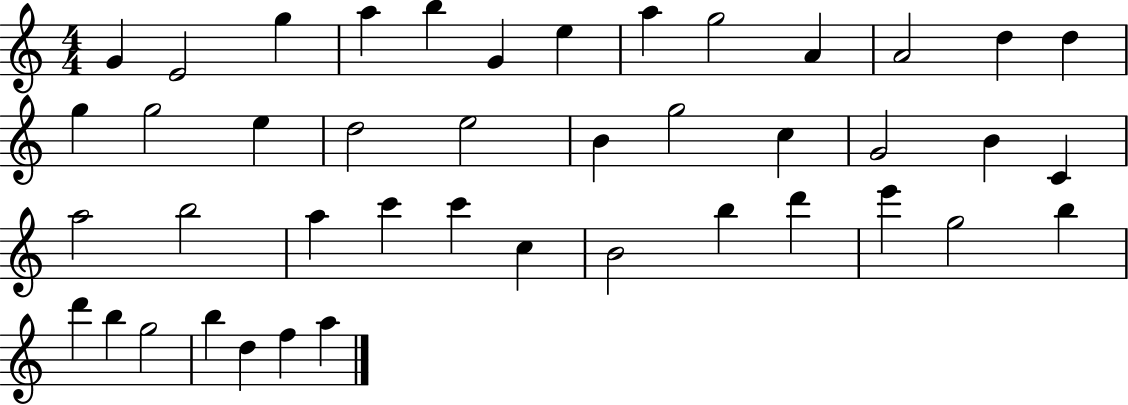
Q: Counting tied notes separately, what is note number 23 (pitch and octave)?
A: B4